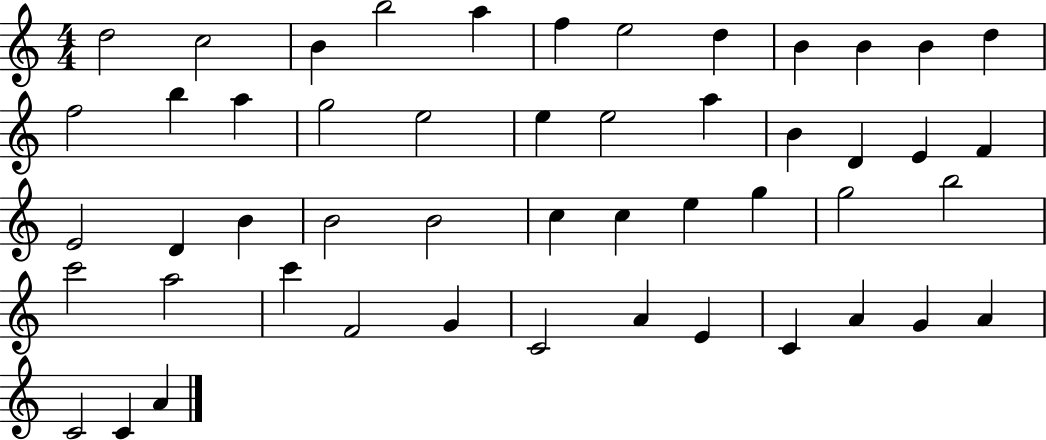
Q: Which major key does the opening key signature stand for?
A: C major